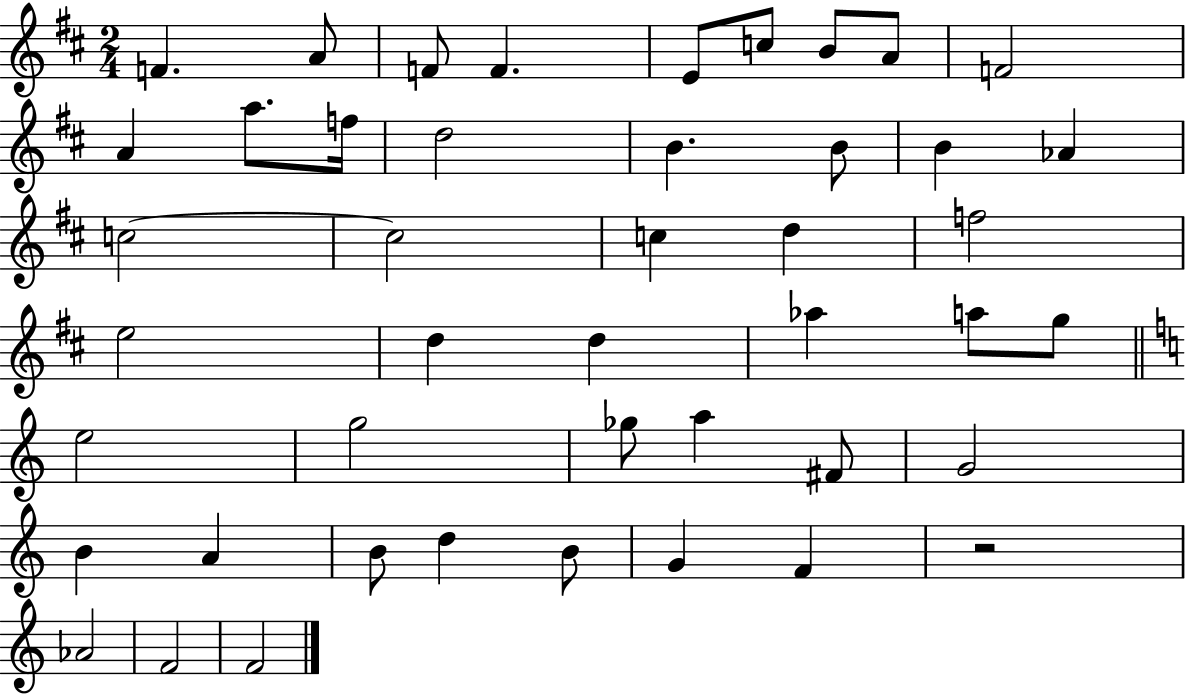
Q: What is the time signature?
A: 2/4